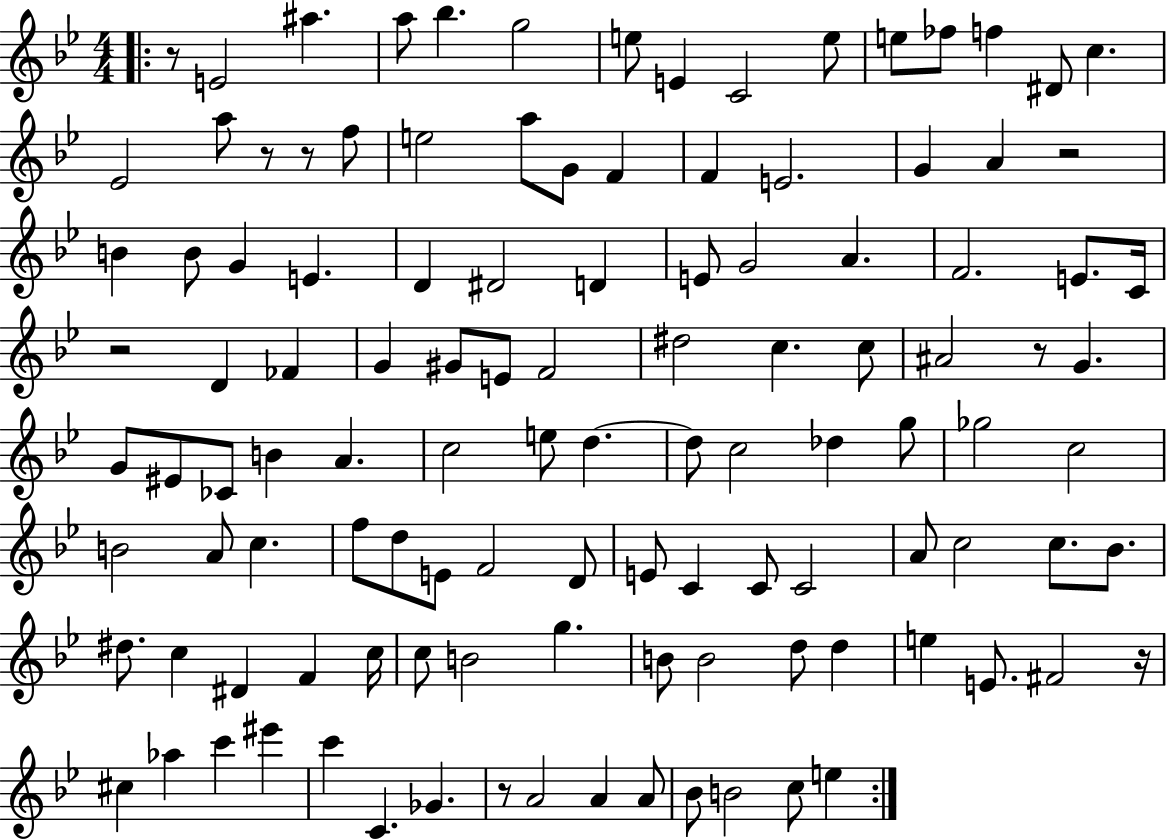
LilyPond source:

{
  \clef treble
  \numericTimeSignature
  \time 4/4
  \key bes \major
  \repeat volta 2 { \bar ".|:" r8 e'2 ais''4. | a''8 bes''4. g''2 | e''8 e'4 c'2 e''8 | e''8 fes''8 f''4 dis'8 c''4. | \break ees'2 a''8 r8 r8 f''8 | e''2 a''8 g'8 f'4 | f'4 e'2. | g'4 a'4 r2 | \break b'4 b'8 g'4 e'4. | d'4 dis'2 d'4 | e'8 g'2 a'4. | f'2. e'8. c'16 | \break r2 d'4 fes'4 | g'4 gis'8 e'8 f'2 | dis''2 c''4. c''8 | ais'2 r8 g'4. | \break g'8 eis'8 ces'8 b'4 a'4. | c''2 e''8 d''4.~ | d''8 c''2 des''4 g''8 | ges''2 c''2 | \break b'2 a'8 c''4. | f''8 d''8 e'8 f'2 d'8 | e'8 c'4 c'8 c'2 | a'8 c''2 c''8. bes'8. | \break dis''8. c''4 dis'4 f'4 c''16 | c''8 b'2 g''4. | b'8 b'2 d''8 d''4 | e''4 e'8. fis'2 r16 | \break cis''4 aes''4 c'''4 eis'''4 | c'''4 c'4. ges'4. | r8 a'2 a'4 a'8 | bes'8 b'2 c''8 e''4 | \break }
}